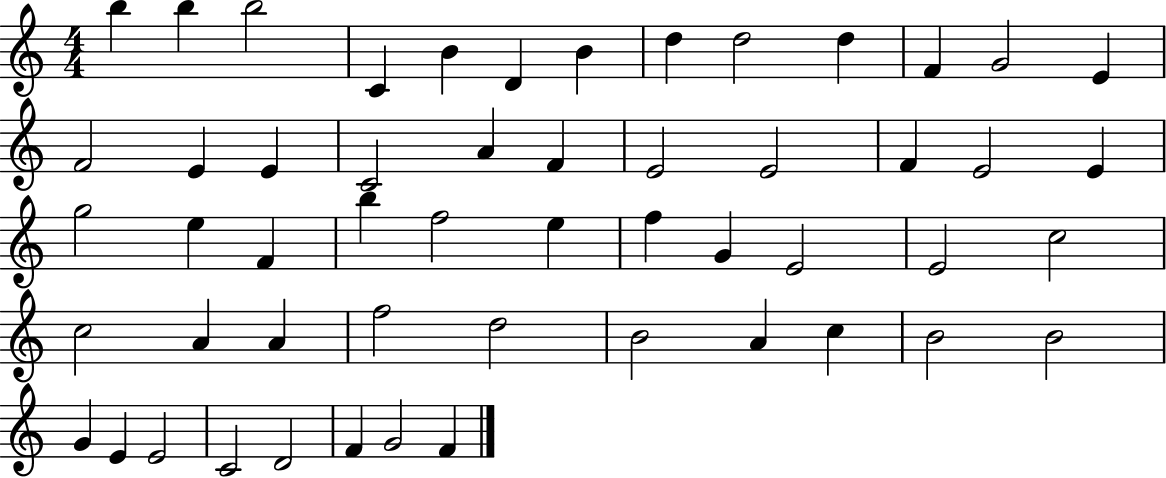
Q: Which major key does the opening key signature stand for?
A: C major